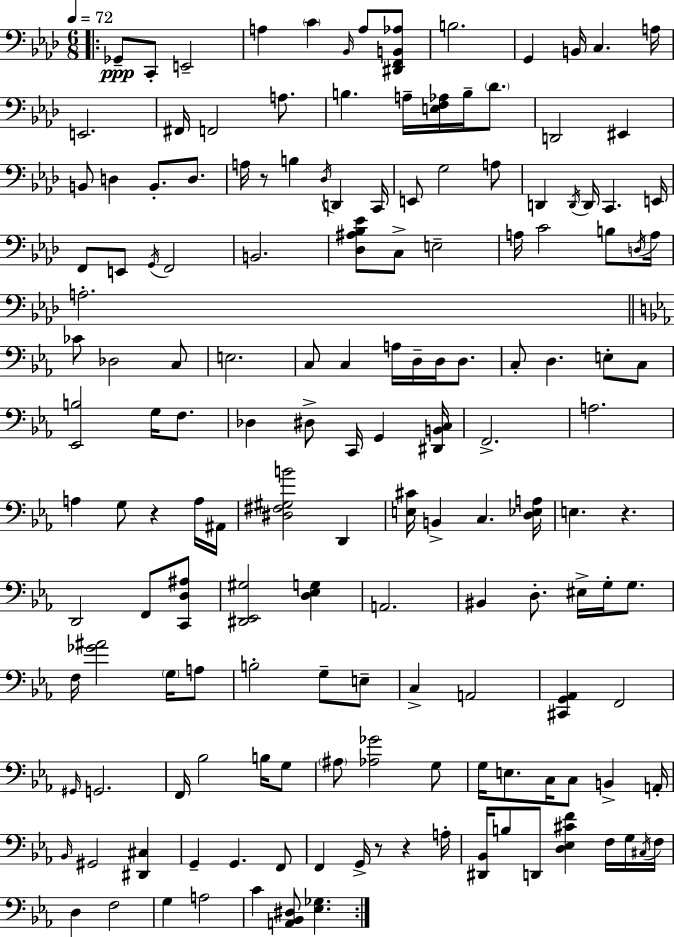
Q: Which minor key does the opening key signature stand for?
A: F minor